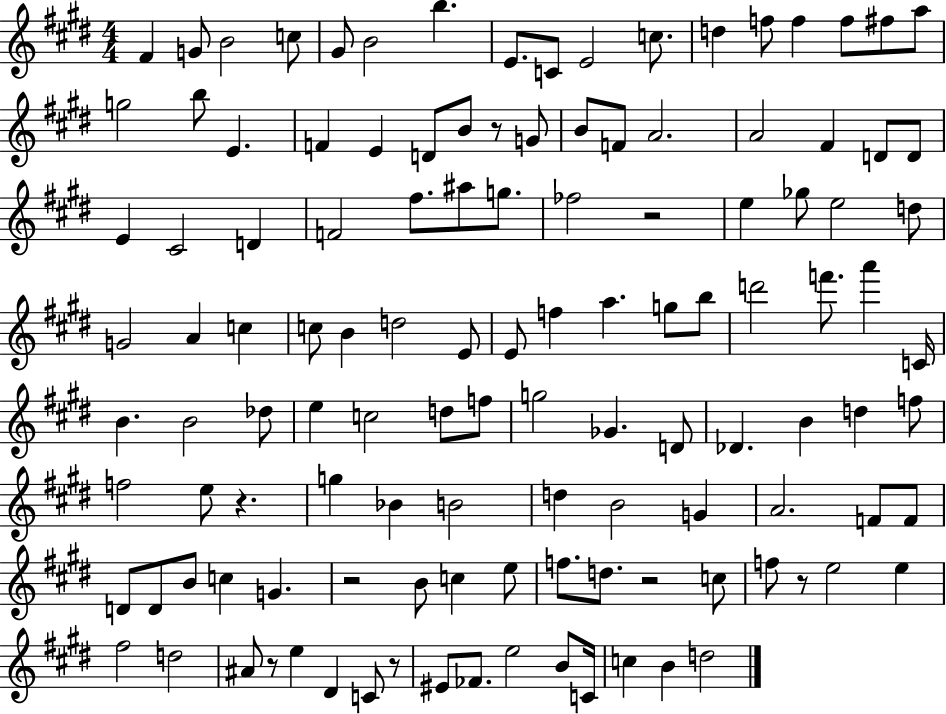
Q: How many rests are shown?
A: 8